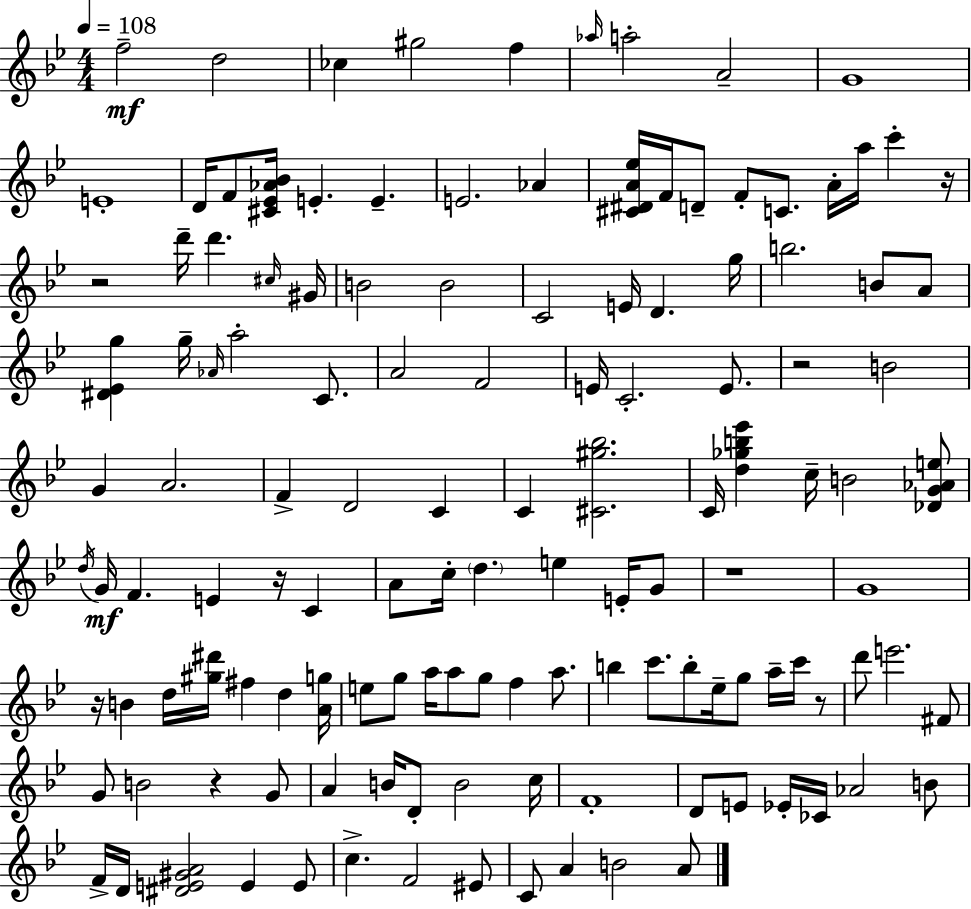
F5/h D5/h Cb5/q G#5/h F5/q {Ab5/s} A5/h A4/h G4/w E4/w D4/s F4/e [C#4,Eb4,Ab4,Bb4]/s E4/q. E4/q. E4/h. Ab4/q [C#4,D#4,A4,Eb5]/s F4/s D4/e F4/e C4/e. A4/s A5/s C6/q R/s R/h D6/s D6/q. {C#5/s} G#4/s B4/h B4/h C4/h E4/s D4/q. G5/s B5/h. B4/e A4/e [D#4,Eb4,G5]/q G5/s {Ab4/s} A5/h C4/e. A4/h F4/h E4/s C4/h. E4/e. R/h B4/h G4/q A4/h. F4/q D4/h C4/q C4/q [C#4,G#5,Bb5]/h. C4/s [D5,Gb5,B5,Eb6]/q C5/s B4/h [Db4,G4,Ab4,E5]/e {D5/s} G4/s F4/q. E4/q R/s C4/q A4/e C5/s D5/q. E5/q E4/s G4/e R/w G4/w R/s B4/q D5/s [G#5,D#6]/s F#5/q D5/q [A4,G5]/s E5/e G5/e A5/s A5/e G5/e F5/q A5/e. B5/q C6/e. B5/e Eb5/s G5/e A5/s C6/s R/e D6/e E6/h. F#4/e G4/e B4/h R/q G4/e A4/q B4/s D4/e B4/h C5/s F4/w D4/e E4/e Eb4/s Cb4/s Ab4/h B4/e F4/s D4/s [D#4,E4,G#4,A4]/h E4/q E4/e C5/q. F4/h E#4/e C4/e A4/q B4/h A4/e